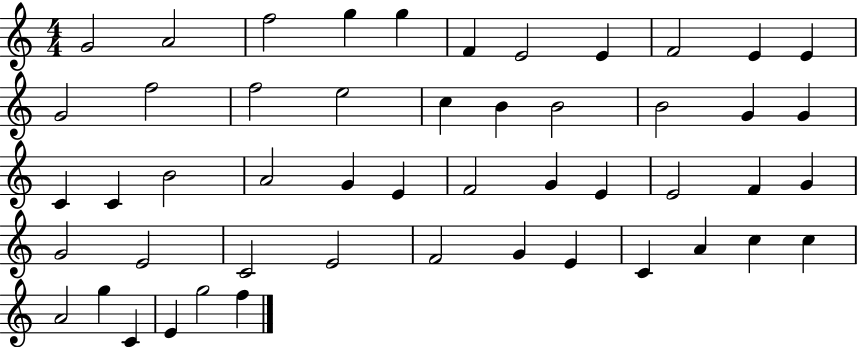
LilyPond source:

{
  \clef treble
  \numericTimeSignature
  \time 4/4
  \key c \major
  g'2 a'2 | f''2 g''4 g''4 | f'4 e'2 e'4 | f'2 e'4 e'4 | \break g'2 f''2 | f''2 e''2 | c''4 b'4 b'2 | b'2 g'4 g'4 | \break c'4 c'4 b'2 | a'2 g'4 e'4 | f'2 g'4 e'4 | e'2 f'4 g'4 | \break g'2 e'2 | c'2 e'2 | f'2 g'4 e'4 | c'4 a'4 c''4 c''4 | \break a'2 g''4 c'4 | e'4 g''2 f''4 | \bar "|."
}